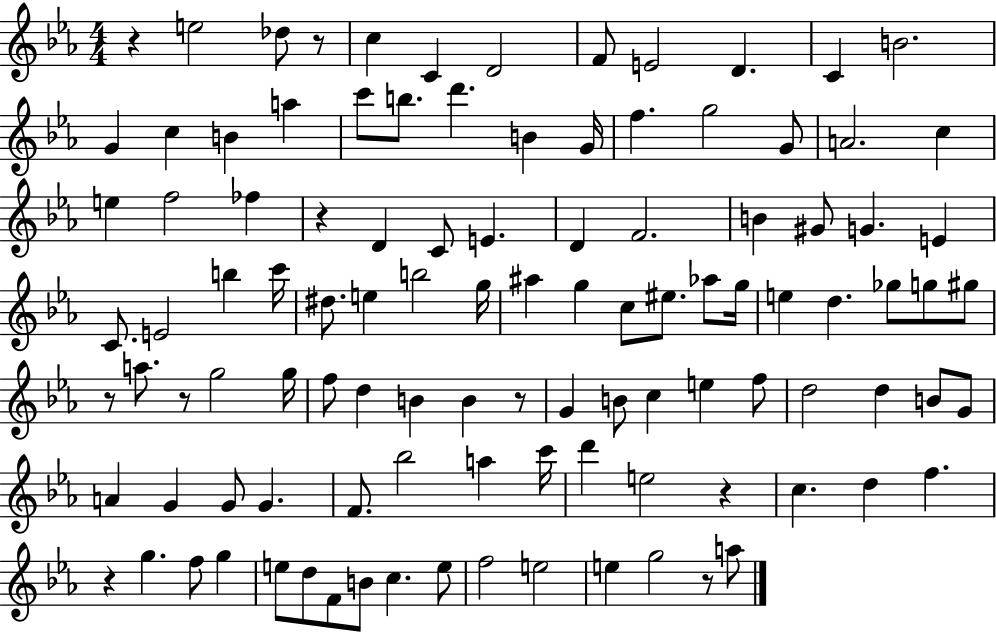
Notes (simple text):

R/q E5/h Db5/e R/e C5/q C4/q D4/h F4/e E4/h D4/q. C4/q B4/h. G4/q C5/q B4/q A5/q C6/e B5/e. D6/q. B4/q G4/s F5/q. G5/h G4/e A4/h. C5/q E5/q F5/h Fb5/q R/q D4/q C4/e E4/q. D4/q F4/h. B4/q G#4/e G4/q. E4/q C4/e. E4/h B5/q C6/s D#5/e. E5/q B5/h G5/s A#5/q G5/q C5/e E#5/e. Ab5/e G5/s E5/q D5/q. Gb5/e G5/e G#5/e R/e A5/e. R/e G5/h G5/s F5/e D5/q B4/q B4/q R/e G4/q B4/e C5/q E5/q F5/e D5/h D5/q B4/e G4/e A4/q G4/q G4/e G4/q. F4/e. Bb5/h A5/q C6/s D6/q E5/h R/q C5/q. D5/q F5/q. R/q G5/q. F5/e G5/q E5/e D5/e F4/e B4/e C5/q. E5/e F5/h E5/h E5/q G5/h R/e A5/e